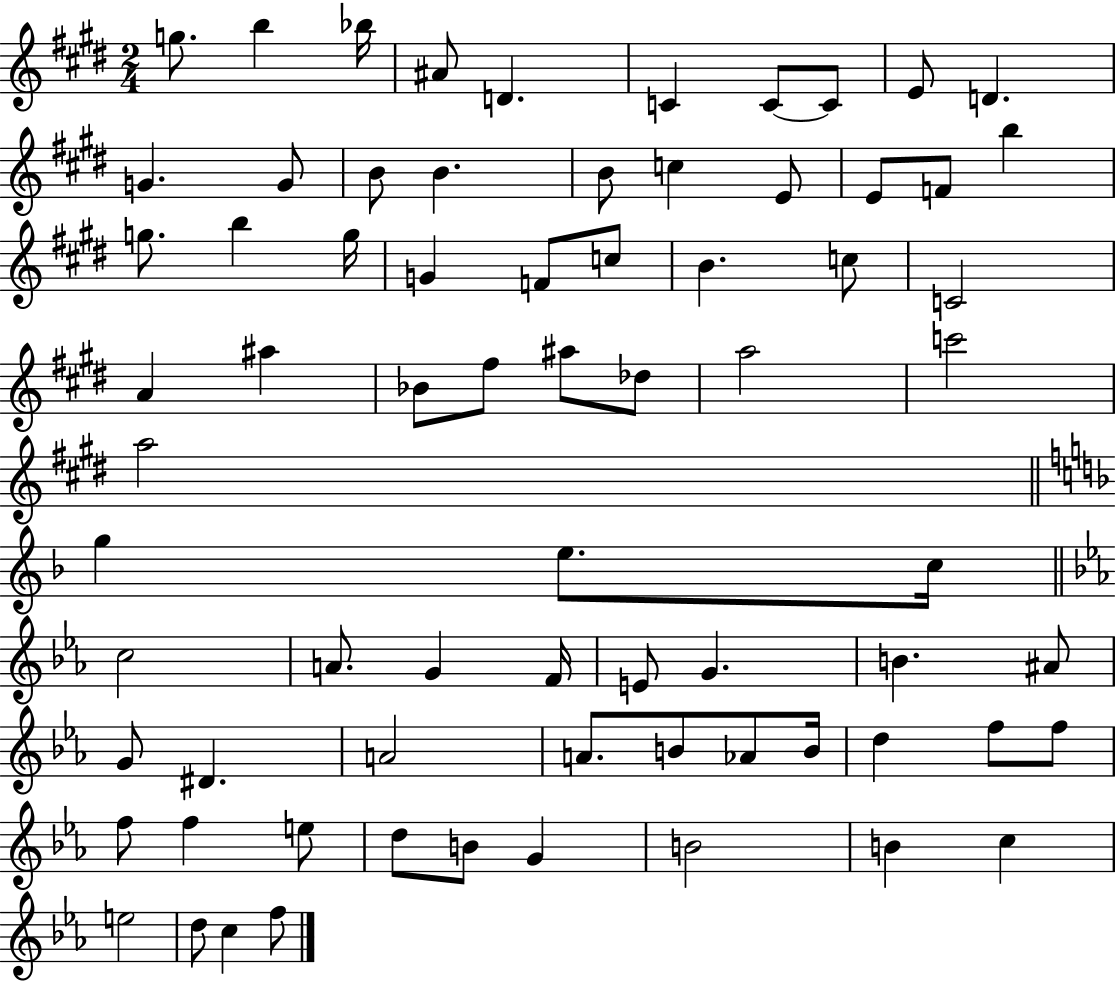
G5/e. B5/q Bb5/s A#4/e D4/q. C4/q C4/e C4/e E4/e D4/q. G4/q. G4/e B4/e B4/q. B4/e C5/q E4/e E4/e F4/e B5/q G5/e. B5/q G5/s G4/q F4/e C5/e B4/q. C5/e C4/h A4/q A#5/q Bb4/e F#5/e A#5/e Db5/e A5/h C6/h A5/h G5/q E5/e. C5/s C5/h A4/e. G4/q F4/s E4/e G4/q. B4/q. A#4/e G4/e D#4/q. A4/h A4/e. B4/e Ab4/e B4/s D5/q F5/e F5/e F5/e F5/q E5/e D5/e B4/e G4/q B4/h B4/q C5/q E5/h D5/e C5/q F5/e